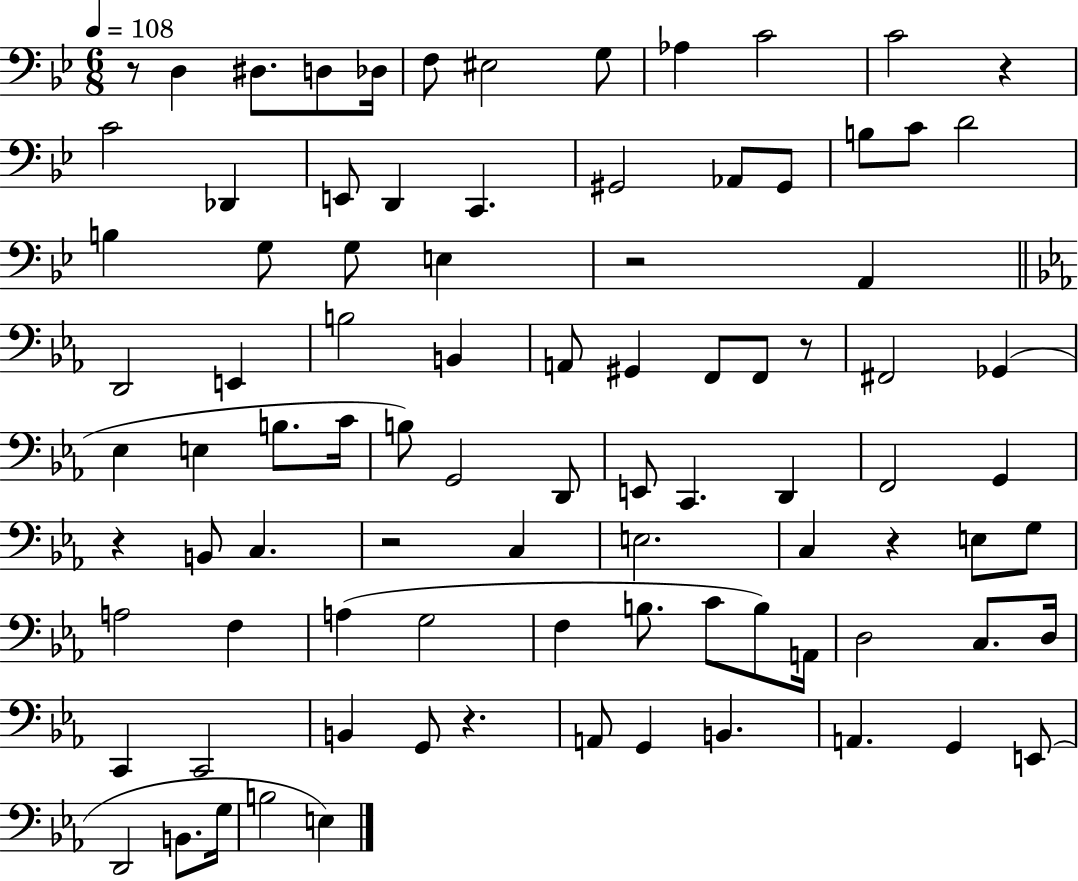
R/e D3/q D#3/e. D3/e Db3/s F3/e E#3/h G3/e Ab3/q C4/h C4/h R/q C4/h Db2/q E2/e D2/q C2/q. G#2/h Ab2/e G#2/e B3/e C4/e D4/h B3/q G3/e G3/e E3/q R/h A2/q D2/h E2/q B3/h B2/q A2/e G#2/q F2/e F2/e R/e F#2/h Gb2/q Eb3/q E3/q B3/e. C4/s B3/e G2/h D2/e E2/e C2/q. D2/q F2/h G2/q R/q B2/e C3/q. R/h C3/q E3/h. C3/q R/q E3/e G3/e A3/h F3/q A3/q G3/h F3/q B3/e. C4/e B3/e A2/s D3/h C3/e. D3/s C2/q C2/h B2/q G2/e R/q. A2/e G2/q B2/q. A2/q. G2/q E2/e D2/h B2/e. G3/s B3/h E3/q